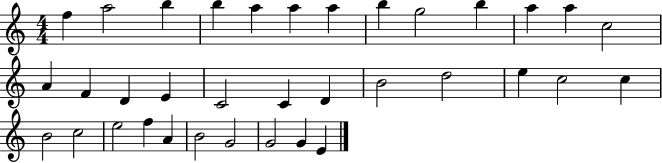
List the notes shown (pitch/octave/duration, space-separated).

F5/q A5/h B5/q B5/q A5/q A5/q A5/q B5/q G5/h B5/q A5/q A5/q C5/h A4/q F4/q D4/q E4/q C4/h C4/q D4/q B4/h D5/h E5/q C5/h C5/q B4/h C5/h E5/h F5/q A4/q B4/h G4/h G4/h G4/q E4/q